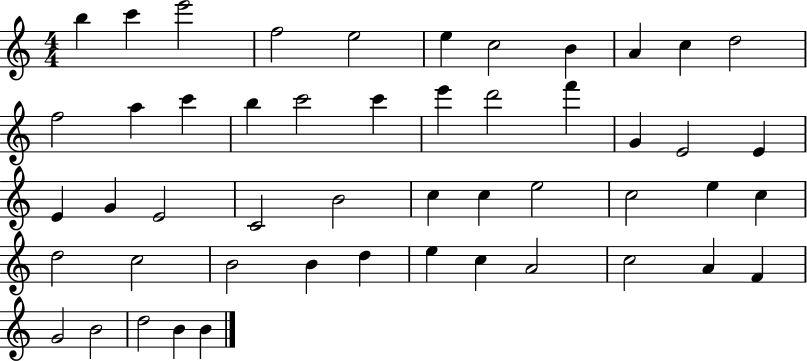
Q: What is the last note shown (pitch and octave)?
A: B4